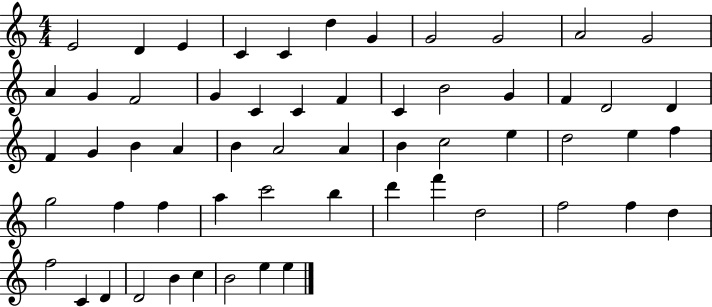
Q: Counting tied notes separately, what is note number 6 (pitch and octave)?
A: D5